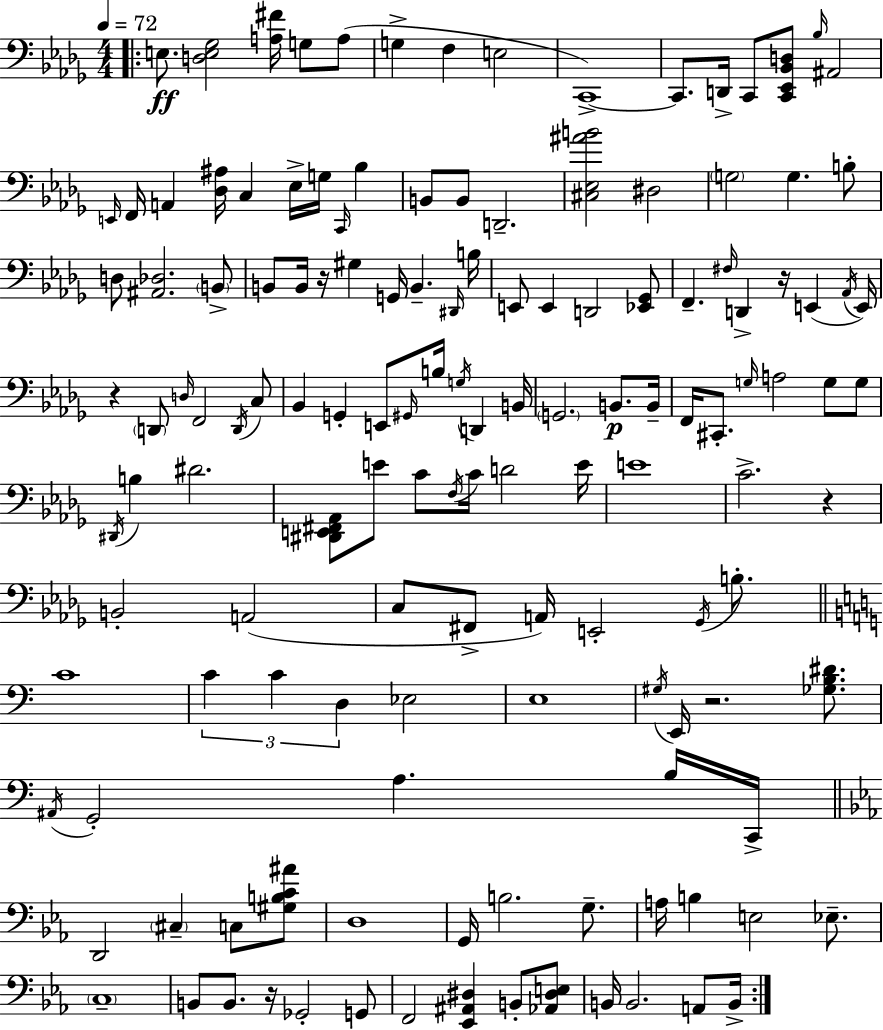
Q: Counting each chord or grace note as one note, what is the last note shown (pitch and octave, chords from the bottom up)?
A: B2